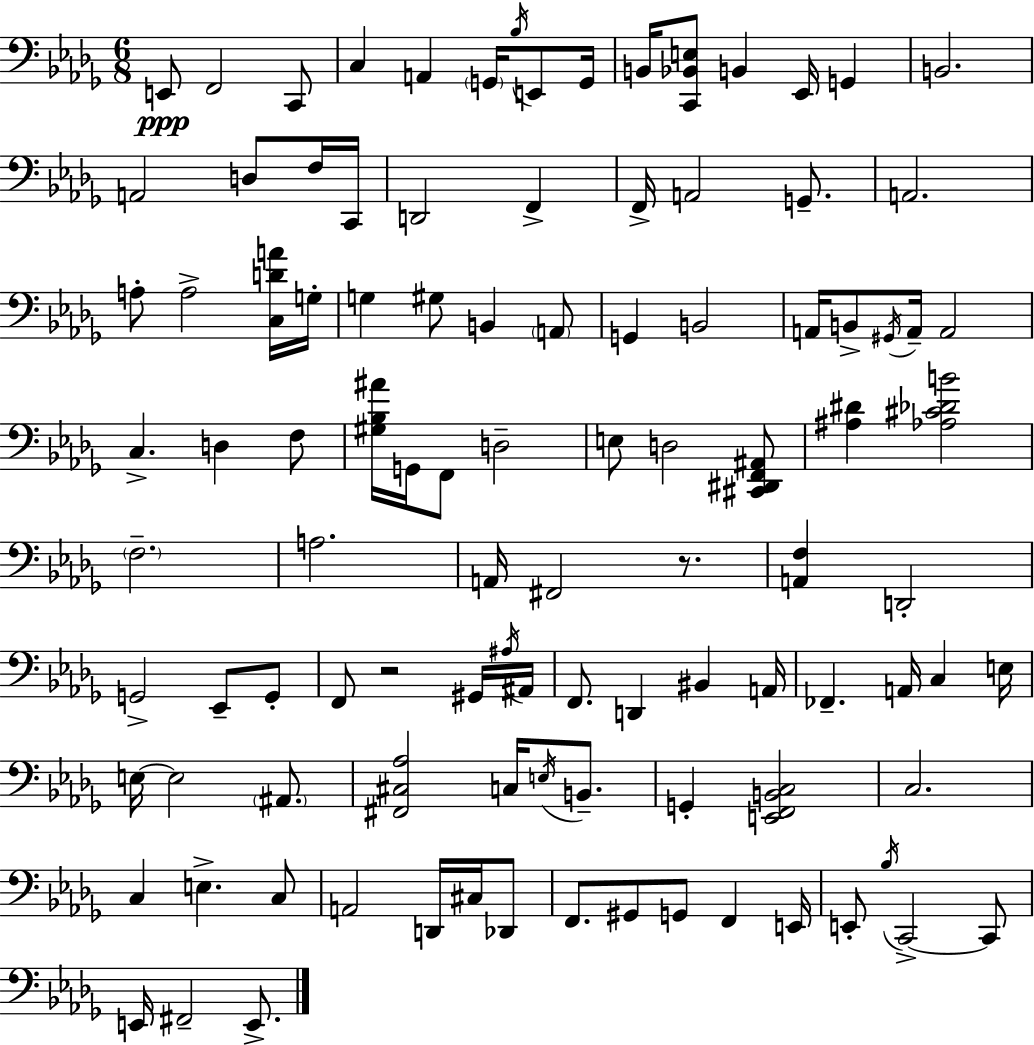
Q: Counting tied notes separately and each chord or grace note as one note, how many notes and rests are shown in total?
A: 104